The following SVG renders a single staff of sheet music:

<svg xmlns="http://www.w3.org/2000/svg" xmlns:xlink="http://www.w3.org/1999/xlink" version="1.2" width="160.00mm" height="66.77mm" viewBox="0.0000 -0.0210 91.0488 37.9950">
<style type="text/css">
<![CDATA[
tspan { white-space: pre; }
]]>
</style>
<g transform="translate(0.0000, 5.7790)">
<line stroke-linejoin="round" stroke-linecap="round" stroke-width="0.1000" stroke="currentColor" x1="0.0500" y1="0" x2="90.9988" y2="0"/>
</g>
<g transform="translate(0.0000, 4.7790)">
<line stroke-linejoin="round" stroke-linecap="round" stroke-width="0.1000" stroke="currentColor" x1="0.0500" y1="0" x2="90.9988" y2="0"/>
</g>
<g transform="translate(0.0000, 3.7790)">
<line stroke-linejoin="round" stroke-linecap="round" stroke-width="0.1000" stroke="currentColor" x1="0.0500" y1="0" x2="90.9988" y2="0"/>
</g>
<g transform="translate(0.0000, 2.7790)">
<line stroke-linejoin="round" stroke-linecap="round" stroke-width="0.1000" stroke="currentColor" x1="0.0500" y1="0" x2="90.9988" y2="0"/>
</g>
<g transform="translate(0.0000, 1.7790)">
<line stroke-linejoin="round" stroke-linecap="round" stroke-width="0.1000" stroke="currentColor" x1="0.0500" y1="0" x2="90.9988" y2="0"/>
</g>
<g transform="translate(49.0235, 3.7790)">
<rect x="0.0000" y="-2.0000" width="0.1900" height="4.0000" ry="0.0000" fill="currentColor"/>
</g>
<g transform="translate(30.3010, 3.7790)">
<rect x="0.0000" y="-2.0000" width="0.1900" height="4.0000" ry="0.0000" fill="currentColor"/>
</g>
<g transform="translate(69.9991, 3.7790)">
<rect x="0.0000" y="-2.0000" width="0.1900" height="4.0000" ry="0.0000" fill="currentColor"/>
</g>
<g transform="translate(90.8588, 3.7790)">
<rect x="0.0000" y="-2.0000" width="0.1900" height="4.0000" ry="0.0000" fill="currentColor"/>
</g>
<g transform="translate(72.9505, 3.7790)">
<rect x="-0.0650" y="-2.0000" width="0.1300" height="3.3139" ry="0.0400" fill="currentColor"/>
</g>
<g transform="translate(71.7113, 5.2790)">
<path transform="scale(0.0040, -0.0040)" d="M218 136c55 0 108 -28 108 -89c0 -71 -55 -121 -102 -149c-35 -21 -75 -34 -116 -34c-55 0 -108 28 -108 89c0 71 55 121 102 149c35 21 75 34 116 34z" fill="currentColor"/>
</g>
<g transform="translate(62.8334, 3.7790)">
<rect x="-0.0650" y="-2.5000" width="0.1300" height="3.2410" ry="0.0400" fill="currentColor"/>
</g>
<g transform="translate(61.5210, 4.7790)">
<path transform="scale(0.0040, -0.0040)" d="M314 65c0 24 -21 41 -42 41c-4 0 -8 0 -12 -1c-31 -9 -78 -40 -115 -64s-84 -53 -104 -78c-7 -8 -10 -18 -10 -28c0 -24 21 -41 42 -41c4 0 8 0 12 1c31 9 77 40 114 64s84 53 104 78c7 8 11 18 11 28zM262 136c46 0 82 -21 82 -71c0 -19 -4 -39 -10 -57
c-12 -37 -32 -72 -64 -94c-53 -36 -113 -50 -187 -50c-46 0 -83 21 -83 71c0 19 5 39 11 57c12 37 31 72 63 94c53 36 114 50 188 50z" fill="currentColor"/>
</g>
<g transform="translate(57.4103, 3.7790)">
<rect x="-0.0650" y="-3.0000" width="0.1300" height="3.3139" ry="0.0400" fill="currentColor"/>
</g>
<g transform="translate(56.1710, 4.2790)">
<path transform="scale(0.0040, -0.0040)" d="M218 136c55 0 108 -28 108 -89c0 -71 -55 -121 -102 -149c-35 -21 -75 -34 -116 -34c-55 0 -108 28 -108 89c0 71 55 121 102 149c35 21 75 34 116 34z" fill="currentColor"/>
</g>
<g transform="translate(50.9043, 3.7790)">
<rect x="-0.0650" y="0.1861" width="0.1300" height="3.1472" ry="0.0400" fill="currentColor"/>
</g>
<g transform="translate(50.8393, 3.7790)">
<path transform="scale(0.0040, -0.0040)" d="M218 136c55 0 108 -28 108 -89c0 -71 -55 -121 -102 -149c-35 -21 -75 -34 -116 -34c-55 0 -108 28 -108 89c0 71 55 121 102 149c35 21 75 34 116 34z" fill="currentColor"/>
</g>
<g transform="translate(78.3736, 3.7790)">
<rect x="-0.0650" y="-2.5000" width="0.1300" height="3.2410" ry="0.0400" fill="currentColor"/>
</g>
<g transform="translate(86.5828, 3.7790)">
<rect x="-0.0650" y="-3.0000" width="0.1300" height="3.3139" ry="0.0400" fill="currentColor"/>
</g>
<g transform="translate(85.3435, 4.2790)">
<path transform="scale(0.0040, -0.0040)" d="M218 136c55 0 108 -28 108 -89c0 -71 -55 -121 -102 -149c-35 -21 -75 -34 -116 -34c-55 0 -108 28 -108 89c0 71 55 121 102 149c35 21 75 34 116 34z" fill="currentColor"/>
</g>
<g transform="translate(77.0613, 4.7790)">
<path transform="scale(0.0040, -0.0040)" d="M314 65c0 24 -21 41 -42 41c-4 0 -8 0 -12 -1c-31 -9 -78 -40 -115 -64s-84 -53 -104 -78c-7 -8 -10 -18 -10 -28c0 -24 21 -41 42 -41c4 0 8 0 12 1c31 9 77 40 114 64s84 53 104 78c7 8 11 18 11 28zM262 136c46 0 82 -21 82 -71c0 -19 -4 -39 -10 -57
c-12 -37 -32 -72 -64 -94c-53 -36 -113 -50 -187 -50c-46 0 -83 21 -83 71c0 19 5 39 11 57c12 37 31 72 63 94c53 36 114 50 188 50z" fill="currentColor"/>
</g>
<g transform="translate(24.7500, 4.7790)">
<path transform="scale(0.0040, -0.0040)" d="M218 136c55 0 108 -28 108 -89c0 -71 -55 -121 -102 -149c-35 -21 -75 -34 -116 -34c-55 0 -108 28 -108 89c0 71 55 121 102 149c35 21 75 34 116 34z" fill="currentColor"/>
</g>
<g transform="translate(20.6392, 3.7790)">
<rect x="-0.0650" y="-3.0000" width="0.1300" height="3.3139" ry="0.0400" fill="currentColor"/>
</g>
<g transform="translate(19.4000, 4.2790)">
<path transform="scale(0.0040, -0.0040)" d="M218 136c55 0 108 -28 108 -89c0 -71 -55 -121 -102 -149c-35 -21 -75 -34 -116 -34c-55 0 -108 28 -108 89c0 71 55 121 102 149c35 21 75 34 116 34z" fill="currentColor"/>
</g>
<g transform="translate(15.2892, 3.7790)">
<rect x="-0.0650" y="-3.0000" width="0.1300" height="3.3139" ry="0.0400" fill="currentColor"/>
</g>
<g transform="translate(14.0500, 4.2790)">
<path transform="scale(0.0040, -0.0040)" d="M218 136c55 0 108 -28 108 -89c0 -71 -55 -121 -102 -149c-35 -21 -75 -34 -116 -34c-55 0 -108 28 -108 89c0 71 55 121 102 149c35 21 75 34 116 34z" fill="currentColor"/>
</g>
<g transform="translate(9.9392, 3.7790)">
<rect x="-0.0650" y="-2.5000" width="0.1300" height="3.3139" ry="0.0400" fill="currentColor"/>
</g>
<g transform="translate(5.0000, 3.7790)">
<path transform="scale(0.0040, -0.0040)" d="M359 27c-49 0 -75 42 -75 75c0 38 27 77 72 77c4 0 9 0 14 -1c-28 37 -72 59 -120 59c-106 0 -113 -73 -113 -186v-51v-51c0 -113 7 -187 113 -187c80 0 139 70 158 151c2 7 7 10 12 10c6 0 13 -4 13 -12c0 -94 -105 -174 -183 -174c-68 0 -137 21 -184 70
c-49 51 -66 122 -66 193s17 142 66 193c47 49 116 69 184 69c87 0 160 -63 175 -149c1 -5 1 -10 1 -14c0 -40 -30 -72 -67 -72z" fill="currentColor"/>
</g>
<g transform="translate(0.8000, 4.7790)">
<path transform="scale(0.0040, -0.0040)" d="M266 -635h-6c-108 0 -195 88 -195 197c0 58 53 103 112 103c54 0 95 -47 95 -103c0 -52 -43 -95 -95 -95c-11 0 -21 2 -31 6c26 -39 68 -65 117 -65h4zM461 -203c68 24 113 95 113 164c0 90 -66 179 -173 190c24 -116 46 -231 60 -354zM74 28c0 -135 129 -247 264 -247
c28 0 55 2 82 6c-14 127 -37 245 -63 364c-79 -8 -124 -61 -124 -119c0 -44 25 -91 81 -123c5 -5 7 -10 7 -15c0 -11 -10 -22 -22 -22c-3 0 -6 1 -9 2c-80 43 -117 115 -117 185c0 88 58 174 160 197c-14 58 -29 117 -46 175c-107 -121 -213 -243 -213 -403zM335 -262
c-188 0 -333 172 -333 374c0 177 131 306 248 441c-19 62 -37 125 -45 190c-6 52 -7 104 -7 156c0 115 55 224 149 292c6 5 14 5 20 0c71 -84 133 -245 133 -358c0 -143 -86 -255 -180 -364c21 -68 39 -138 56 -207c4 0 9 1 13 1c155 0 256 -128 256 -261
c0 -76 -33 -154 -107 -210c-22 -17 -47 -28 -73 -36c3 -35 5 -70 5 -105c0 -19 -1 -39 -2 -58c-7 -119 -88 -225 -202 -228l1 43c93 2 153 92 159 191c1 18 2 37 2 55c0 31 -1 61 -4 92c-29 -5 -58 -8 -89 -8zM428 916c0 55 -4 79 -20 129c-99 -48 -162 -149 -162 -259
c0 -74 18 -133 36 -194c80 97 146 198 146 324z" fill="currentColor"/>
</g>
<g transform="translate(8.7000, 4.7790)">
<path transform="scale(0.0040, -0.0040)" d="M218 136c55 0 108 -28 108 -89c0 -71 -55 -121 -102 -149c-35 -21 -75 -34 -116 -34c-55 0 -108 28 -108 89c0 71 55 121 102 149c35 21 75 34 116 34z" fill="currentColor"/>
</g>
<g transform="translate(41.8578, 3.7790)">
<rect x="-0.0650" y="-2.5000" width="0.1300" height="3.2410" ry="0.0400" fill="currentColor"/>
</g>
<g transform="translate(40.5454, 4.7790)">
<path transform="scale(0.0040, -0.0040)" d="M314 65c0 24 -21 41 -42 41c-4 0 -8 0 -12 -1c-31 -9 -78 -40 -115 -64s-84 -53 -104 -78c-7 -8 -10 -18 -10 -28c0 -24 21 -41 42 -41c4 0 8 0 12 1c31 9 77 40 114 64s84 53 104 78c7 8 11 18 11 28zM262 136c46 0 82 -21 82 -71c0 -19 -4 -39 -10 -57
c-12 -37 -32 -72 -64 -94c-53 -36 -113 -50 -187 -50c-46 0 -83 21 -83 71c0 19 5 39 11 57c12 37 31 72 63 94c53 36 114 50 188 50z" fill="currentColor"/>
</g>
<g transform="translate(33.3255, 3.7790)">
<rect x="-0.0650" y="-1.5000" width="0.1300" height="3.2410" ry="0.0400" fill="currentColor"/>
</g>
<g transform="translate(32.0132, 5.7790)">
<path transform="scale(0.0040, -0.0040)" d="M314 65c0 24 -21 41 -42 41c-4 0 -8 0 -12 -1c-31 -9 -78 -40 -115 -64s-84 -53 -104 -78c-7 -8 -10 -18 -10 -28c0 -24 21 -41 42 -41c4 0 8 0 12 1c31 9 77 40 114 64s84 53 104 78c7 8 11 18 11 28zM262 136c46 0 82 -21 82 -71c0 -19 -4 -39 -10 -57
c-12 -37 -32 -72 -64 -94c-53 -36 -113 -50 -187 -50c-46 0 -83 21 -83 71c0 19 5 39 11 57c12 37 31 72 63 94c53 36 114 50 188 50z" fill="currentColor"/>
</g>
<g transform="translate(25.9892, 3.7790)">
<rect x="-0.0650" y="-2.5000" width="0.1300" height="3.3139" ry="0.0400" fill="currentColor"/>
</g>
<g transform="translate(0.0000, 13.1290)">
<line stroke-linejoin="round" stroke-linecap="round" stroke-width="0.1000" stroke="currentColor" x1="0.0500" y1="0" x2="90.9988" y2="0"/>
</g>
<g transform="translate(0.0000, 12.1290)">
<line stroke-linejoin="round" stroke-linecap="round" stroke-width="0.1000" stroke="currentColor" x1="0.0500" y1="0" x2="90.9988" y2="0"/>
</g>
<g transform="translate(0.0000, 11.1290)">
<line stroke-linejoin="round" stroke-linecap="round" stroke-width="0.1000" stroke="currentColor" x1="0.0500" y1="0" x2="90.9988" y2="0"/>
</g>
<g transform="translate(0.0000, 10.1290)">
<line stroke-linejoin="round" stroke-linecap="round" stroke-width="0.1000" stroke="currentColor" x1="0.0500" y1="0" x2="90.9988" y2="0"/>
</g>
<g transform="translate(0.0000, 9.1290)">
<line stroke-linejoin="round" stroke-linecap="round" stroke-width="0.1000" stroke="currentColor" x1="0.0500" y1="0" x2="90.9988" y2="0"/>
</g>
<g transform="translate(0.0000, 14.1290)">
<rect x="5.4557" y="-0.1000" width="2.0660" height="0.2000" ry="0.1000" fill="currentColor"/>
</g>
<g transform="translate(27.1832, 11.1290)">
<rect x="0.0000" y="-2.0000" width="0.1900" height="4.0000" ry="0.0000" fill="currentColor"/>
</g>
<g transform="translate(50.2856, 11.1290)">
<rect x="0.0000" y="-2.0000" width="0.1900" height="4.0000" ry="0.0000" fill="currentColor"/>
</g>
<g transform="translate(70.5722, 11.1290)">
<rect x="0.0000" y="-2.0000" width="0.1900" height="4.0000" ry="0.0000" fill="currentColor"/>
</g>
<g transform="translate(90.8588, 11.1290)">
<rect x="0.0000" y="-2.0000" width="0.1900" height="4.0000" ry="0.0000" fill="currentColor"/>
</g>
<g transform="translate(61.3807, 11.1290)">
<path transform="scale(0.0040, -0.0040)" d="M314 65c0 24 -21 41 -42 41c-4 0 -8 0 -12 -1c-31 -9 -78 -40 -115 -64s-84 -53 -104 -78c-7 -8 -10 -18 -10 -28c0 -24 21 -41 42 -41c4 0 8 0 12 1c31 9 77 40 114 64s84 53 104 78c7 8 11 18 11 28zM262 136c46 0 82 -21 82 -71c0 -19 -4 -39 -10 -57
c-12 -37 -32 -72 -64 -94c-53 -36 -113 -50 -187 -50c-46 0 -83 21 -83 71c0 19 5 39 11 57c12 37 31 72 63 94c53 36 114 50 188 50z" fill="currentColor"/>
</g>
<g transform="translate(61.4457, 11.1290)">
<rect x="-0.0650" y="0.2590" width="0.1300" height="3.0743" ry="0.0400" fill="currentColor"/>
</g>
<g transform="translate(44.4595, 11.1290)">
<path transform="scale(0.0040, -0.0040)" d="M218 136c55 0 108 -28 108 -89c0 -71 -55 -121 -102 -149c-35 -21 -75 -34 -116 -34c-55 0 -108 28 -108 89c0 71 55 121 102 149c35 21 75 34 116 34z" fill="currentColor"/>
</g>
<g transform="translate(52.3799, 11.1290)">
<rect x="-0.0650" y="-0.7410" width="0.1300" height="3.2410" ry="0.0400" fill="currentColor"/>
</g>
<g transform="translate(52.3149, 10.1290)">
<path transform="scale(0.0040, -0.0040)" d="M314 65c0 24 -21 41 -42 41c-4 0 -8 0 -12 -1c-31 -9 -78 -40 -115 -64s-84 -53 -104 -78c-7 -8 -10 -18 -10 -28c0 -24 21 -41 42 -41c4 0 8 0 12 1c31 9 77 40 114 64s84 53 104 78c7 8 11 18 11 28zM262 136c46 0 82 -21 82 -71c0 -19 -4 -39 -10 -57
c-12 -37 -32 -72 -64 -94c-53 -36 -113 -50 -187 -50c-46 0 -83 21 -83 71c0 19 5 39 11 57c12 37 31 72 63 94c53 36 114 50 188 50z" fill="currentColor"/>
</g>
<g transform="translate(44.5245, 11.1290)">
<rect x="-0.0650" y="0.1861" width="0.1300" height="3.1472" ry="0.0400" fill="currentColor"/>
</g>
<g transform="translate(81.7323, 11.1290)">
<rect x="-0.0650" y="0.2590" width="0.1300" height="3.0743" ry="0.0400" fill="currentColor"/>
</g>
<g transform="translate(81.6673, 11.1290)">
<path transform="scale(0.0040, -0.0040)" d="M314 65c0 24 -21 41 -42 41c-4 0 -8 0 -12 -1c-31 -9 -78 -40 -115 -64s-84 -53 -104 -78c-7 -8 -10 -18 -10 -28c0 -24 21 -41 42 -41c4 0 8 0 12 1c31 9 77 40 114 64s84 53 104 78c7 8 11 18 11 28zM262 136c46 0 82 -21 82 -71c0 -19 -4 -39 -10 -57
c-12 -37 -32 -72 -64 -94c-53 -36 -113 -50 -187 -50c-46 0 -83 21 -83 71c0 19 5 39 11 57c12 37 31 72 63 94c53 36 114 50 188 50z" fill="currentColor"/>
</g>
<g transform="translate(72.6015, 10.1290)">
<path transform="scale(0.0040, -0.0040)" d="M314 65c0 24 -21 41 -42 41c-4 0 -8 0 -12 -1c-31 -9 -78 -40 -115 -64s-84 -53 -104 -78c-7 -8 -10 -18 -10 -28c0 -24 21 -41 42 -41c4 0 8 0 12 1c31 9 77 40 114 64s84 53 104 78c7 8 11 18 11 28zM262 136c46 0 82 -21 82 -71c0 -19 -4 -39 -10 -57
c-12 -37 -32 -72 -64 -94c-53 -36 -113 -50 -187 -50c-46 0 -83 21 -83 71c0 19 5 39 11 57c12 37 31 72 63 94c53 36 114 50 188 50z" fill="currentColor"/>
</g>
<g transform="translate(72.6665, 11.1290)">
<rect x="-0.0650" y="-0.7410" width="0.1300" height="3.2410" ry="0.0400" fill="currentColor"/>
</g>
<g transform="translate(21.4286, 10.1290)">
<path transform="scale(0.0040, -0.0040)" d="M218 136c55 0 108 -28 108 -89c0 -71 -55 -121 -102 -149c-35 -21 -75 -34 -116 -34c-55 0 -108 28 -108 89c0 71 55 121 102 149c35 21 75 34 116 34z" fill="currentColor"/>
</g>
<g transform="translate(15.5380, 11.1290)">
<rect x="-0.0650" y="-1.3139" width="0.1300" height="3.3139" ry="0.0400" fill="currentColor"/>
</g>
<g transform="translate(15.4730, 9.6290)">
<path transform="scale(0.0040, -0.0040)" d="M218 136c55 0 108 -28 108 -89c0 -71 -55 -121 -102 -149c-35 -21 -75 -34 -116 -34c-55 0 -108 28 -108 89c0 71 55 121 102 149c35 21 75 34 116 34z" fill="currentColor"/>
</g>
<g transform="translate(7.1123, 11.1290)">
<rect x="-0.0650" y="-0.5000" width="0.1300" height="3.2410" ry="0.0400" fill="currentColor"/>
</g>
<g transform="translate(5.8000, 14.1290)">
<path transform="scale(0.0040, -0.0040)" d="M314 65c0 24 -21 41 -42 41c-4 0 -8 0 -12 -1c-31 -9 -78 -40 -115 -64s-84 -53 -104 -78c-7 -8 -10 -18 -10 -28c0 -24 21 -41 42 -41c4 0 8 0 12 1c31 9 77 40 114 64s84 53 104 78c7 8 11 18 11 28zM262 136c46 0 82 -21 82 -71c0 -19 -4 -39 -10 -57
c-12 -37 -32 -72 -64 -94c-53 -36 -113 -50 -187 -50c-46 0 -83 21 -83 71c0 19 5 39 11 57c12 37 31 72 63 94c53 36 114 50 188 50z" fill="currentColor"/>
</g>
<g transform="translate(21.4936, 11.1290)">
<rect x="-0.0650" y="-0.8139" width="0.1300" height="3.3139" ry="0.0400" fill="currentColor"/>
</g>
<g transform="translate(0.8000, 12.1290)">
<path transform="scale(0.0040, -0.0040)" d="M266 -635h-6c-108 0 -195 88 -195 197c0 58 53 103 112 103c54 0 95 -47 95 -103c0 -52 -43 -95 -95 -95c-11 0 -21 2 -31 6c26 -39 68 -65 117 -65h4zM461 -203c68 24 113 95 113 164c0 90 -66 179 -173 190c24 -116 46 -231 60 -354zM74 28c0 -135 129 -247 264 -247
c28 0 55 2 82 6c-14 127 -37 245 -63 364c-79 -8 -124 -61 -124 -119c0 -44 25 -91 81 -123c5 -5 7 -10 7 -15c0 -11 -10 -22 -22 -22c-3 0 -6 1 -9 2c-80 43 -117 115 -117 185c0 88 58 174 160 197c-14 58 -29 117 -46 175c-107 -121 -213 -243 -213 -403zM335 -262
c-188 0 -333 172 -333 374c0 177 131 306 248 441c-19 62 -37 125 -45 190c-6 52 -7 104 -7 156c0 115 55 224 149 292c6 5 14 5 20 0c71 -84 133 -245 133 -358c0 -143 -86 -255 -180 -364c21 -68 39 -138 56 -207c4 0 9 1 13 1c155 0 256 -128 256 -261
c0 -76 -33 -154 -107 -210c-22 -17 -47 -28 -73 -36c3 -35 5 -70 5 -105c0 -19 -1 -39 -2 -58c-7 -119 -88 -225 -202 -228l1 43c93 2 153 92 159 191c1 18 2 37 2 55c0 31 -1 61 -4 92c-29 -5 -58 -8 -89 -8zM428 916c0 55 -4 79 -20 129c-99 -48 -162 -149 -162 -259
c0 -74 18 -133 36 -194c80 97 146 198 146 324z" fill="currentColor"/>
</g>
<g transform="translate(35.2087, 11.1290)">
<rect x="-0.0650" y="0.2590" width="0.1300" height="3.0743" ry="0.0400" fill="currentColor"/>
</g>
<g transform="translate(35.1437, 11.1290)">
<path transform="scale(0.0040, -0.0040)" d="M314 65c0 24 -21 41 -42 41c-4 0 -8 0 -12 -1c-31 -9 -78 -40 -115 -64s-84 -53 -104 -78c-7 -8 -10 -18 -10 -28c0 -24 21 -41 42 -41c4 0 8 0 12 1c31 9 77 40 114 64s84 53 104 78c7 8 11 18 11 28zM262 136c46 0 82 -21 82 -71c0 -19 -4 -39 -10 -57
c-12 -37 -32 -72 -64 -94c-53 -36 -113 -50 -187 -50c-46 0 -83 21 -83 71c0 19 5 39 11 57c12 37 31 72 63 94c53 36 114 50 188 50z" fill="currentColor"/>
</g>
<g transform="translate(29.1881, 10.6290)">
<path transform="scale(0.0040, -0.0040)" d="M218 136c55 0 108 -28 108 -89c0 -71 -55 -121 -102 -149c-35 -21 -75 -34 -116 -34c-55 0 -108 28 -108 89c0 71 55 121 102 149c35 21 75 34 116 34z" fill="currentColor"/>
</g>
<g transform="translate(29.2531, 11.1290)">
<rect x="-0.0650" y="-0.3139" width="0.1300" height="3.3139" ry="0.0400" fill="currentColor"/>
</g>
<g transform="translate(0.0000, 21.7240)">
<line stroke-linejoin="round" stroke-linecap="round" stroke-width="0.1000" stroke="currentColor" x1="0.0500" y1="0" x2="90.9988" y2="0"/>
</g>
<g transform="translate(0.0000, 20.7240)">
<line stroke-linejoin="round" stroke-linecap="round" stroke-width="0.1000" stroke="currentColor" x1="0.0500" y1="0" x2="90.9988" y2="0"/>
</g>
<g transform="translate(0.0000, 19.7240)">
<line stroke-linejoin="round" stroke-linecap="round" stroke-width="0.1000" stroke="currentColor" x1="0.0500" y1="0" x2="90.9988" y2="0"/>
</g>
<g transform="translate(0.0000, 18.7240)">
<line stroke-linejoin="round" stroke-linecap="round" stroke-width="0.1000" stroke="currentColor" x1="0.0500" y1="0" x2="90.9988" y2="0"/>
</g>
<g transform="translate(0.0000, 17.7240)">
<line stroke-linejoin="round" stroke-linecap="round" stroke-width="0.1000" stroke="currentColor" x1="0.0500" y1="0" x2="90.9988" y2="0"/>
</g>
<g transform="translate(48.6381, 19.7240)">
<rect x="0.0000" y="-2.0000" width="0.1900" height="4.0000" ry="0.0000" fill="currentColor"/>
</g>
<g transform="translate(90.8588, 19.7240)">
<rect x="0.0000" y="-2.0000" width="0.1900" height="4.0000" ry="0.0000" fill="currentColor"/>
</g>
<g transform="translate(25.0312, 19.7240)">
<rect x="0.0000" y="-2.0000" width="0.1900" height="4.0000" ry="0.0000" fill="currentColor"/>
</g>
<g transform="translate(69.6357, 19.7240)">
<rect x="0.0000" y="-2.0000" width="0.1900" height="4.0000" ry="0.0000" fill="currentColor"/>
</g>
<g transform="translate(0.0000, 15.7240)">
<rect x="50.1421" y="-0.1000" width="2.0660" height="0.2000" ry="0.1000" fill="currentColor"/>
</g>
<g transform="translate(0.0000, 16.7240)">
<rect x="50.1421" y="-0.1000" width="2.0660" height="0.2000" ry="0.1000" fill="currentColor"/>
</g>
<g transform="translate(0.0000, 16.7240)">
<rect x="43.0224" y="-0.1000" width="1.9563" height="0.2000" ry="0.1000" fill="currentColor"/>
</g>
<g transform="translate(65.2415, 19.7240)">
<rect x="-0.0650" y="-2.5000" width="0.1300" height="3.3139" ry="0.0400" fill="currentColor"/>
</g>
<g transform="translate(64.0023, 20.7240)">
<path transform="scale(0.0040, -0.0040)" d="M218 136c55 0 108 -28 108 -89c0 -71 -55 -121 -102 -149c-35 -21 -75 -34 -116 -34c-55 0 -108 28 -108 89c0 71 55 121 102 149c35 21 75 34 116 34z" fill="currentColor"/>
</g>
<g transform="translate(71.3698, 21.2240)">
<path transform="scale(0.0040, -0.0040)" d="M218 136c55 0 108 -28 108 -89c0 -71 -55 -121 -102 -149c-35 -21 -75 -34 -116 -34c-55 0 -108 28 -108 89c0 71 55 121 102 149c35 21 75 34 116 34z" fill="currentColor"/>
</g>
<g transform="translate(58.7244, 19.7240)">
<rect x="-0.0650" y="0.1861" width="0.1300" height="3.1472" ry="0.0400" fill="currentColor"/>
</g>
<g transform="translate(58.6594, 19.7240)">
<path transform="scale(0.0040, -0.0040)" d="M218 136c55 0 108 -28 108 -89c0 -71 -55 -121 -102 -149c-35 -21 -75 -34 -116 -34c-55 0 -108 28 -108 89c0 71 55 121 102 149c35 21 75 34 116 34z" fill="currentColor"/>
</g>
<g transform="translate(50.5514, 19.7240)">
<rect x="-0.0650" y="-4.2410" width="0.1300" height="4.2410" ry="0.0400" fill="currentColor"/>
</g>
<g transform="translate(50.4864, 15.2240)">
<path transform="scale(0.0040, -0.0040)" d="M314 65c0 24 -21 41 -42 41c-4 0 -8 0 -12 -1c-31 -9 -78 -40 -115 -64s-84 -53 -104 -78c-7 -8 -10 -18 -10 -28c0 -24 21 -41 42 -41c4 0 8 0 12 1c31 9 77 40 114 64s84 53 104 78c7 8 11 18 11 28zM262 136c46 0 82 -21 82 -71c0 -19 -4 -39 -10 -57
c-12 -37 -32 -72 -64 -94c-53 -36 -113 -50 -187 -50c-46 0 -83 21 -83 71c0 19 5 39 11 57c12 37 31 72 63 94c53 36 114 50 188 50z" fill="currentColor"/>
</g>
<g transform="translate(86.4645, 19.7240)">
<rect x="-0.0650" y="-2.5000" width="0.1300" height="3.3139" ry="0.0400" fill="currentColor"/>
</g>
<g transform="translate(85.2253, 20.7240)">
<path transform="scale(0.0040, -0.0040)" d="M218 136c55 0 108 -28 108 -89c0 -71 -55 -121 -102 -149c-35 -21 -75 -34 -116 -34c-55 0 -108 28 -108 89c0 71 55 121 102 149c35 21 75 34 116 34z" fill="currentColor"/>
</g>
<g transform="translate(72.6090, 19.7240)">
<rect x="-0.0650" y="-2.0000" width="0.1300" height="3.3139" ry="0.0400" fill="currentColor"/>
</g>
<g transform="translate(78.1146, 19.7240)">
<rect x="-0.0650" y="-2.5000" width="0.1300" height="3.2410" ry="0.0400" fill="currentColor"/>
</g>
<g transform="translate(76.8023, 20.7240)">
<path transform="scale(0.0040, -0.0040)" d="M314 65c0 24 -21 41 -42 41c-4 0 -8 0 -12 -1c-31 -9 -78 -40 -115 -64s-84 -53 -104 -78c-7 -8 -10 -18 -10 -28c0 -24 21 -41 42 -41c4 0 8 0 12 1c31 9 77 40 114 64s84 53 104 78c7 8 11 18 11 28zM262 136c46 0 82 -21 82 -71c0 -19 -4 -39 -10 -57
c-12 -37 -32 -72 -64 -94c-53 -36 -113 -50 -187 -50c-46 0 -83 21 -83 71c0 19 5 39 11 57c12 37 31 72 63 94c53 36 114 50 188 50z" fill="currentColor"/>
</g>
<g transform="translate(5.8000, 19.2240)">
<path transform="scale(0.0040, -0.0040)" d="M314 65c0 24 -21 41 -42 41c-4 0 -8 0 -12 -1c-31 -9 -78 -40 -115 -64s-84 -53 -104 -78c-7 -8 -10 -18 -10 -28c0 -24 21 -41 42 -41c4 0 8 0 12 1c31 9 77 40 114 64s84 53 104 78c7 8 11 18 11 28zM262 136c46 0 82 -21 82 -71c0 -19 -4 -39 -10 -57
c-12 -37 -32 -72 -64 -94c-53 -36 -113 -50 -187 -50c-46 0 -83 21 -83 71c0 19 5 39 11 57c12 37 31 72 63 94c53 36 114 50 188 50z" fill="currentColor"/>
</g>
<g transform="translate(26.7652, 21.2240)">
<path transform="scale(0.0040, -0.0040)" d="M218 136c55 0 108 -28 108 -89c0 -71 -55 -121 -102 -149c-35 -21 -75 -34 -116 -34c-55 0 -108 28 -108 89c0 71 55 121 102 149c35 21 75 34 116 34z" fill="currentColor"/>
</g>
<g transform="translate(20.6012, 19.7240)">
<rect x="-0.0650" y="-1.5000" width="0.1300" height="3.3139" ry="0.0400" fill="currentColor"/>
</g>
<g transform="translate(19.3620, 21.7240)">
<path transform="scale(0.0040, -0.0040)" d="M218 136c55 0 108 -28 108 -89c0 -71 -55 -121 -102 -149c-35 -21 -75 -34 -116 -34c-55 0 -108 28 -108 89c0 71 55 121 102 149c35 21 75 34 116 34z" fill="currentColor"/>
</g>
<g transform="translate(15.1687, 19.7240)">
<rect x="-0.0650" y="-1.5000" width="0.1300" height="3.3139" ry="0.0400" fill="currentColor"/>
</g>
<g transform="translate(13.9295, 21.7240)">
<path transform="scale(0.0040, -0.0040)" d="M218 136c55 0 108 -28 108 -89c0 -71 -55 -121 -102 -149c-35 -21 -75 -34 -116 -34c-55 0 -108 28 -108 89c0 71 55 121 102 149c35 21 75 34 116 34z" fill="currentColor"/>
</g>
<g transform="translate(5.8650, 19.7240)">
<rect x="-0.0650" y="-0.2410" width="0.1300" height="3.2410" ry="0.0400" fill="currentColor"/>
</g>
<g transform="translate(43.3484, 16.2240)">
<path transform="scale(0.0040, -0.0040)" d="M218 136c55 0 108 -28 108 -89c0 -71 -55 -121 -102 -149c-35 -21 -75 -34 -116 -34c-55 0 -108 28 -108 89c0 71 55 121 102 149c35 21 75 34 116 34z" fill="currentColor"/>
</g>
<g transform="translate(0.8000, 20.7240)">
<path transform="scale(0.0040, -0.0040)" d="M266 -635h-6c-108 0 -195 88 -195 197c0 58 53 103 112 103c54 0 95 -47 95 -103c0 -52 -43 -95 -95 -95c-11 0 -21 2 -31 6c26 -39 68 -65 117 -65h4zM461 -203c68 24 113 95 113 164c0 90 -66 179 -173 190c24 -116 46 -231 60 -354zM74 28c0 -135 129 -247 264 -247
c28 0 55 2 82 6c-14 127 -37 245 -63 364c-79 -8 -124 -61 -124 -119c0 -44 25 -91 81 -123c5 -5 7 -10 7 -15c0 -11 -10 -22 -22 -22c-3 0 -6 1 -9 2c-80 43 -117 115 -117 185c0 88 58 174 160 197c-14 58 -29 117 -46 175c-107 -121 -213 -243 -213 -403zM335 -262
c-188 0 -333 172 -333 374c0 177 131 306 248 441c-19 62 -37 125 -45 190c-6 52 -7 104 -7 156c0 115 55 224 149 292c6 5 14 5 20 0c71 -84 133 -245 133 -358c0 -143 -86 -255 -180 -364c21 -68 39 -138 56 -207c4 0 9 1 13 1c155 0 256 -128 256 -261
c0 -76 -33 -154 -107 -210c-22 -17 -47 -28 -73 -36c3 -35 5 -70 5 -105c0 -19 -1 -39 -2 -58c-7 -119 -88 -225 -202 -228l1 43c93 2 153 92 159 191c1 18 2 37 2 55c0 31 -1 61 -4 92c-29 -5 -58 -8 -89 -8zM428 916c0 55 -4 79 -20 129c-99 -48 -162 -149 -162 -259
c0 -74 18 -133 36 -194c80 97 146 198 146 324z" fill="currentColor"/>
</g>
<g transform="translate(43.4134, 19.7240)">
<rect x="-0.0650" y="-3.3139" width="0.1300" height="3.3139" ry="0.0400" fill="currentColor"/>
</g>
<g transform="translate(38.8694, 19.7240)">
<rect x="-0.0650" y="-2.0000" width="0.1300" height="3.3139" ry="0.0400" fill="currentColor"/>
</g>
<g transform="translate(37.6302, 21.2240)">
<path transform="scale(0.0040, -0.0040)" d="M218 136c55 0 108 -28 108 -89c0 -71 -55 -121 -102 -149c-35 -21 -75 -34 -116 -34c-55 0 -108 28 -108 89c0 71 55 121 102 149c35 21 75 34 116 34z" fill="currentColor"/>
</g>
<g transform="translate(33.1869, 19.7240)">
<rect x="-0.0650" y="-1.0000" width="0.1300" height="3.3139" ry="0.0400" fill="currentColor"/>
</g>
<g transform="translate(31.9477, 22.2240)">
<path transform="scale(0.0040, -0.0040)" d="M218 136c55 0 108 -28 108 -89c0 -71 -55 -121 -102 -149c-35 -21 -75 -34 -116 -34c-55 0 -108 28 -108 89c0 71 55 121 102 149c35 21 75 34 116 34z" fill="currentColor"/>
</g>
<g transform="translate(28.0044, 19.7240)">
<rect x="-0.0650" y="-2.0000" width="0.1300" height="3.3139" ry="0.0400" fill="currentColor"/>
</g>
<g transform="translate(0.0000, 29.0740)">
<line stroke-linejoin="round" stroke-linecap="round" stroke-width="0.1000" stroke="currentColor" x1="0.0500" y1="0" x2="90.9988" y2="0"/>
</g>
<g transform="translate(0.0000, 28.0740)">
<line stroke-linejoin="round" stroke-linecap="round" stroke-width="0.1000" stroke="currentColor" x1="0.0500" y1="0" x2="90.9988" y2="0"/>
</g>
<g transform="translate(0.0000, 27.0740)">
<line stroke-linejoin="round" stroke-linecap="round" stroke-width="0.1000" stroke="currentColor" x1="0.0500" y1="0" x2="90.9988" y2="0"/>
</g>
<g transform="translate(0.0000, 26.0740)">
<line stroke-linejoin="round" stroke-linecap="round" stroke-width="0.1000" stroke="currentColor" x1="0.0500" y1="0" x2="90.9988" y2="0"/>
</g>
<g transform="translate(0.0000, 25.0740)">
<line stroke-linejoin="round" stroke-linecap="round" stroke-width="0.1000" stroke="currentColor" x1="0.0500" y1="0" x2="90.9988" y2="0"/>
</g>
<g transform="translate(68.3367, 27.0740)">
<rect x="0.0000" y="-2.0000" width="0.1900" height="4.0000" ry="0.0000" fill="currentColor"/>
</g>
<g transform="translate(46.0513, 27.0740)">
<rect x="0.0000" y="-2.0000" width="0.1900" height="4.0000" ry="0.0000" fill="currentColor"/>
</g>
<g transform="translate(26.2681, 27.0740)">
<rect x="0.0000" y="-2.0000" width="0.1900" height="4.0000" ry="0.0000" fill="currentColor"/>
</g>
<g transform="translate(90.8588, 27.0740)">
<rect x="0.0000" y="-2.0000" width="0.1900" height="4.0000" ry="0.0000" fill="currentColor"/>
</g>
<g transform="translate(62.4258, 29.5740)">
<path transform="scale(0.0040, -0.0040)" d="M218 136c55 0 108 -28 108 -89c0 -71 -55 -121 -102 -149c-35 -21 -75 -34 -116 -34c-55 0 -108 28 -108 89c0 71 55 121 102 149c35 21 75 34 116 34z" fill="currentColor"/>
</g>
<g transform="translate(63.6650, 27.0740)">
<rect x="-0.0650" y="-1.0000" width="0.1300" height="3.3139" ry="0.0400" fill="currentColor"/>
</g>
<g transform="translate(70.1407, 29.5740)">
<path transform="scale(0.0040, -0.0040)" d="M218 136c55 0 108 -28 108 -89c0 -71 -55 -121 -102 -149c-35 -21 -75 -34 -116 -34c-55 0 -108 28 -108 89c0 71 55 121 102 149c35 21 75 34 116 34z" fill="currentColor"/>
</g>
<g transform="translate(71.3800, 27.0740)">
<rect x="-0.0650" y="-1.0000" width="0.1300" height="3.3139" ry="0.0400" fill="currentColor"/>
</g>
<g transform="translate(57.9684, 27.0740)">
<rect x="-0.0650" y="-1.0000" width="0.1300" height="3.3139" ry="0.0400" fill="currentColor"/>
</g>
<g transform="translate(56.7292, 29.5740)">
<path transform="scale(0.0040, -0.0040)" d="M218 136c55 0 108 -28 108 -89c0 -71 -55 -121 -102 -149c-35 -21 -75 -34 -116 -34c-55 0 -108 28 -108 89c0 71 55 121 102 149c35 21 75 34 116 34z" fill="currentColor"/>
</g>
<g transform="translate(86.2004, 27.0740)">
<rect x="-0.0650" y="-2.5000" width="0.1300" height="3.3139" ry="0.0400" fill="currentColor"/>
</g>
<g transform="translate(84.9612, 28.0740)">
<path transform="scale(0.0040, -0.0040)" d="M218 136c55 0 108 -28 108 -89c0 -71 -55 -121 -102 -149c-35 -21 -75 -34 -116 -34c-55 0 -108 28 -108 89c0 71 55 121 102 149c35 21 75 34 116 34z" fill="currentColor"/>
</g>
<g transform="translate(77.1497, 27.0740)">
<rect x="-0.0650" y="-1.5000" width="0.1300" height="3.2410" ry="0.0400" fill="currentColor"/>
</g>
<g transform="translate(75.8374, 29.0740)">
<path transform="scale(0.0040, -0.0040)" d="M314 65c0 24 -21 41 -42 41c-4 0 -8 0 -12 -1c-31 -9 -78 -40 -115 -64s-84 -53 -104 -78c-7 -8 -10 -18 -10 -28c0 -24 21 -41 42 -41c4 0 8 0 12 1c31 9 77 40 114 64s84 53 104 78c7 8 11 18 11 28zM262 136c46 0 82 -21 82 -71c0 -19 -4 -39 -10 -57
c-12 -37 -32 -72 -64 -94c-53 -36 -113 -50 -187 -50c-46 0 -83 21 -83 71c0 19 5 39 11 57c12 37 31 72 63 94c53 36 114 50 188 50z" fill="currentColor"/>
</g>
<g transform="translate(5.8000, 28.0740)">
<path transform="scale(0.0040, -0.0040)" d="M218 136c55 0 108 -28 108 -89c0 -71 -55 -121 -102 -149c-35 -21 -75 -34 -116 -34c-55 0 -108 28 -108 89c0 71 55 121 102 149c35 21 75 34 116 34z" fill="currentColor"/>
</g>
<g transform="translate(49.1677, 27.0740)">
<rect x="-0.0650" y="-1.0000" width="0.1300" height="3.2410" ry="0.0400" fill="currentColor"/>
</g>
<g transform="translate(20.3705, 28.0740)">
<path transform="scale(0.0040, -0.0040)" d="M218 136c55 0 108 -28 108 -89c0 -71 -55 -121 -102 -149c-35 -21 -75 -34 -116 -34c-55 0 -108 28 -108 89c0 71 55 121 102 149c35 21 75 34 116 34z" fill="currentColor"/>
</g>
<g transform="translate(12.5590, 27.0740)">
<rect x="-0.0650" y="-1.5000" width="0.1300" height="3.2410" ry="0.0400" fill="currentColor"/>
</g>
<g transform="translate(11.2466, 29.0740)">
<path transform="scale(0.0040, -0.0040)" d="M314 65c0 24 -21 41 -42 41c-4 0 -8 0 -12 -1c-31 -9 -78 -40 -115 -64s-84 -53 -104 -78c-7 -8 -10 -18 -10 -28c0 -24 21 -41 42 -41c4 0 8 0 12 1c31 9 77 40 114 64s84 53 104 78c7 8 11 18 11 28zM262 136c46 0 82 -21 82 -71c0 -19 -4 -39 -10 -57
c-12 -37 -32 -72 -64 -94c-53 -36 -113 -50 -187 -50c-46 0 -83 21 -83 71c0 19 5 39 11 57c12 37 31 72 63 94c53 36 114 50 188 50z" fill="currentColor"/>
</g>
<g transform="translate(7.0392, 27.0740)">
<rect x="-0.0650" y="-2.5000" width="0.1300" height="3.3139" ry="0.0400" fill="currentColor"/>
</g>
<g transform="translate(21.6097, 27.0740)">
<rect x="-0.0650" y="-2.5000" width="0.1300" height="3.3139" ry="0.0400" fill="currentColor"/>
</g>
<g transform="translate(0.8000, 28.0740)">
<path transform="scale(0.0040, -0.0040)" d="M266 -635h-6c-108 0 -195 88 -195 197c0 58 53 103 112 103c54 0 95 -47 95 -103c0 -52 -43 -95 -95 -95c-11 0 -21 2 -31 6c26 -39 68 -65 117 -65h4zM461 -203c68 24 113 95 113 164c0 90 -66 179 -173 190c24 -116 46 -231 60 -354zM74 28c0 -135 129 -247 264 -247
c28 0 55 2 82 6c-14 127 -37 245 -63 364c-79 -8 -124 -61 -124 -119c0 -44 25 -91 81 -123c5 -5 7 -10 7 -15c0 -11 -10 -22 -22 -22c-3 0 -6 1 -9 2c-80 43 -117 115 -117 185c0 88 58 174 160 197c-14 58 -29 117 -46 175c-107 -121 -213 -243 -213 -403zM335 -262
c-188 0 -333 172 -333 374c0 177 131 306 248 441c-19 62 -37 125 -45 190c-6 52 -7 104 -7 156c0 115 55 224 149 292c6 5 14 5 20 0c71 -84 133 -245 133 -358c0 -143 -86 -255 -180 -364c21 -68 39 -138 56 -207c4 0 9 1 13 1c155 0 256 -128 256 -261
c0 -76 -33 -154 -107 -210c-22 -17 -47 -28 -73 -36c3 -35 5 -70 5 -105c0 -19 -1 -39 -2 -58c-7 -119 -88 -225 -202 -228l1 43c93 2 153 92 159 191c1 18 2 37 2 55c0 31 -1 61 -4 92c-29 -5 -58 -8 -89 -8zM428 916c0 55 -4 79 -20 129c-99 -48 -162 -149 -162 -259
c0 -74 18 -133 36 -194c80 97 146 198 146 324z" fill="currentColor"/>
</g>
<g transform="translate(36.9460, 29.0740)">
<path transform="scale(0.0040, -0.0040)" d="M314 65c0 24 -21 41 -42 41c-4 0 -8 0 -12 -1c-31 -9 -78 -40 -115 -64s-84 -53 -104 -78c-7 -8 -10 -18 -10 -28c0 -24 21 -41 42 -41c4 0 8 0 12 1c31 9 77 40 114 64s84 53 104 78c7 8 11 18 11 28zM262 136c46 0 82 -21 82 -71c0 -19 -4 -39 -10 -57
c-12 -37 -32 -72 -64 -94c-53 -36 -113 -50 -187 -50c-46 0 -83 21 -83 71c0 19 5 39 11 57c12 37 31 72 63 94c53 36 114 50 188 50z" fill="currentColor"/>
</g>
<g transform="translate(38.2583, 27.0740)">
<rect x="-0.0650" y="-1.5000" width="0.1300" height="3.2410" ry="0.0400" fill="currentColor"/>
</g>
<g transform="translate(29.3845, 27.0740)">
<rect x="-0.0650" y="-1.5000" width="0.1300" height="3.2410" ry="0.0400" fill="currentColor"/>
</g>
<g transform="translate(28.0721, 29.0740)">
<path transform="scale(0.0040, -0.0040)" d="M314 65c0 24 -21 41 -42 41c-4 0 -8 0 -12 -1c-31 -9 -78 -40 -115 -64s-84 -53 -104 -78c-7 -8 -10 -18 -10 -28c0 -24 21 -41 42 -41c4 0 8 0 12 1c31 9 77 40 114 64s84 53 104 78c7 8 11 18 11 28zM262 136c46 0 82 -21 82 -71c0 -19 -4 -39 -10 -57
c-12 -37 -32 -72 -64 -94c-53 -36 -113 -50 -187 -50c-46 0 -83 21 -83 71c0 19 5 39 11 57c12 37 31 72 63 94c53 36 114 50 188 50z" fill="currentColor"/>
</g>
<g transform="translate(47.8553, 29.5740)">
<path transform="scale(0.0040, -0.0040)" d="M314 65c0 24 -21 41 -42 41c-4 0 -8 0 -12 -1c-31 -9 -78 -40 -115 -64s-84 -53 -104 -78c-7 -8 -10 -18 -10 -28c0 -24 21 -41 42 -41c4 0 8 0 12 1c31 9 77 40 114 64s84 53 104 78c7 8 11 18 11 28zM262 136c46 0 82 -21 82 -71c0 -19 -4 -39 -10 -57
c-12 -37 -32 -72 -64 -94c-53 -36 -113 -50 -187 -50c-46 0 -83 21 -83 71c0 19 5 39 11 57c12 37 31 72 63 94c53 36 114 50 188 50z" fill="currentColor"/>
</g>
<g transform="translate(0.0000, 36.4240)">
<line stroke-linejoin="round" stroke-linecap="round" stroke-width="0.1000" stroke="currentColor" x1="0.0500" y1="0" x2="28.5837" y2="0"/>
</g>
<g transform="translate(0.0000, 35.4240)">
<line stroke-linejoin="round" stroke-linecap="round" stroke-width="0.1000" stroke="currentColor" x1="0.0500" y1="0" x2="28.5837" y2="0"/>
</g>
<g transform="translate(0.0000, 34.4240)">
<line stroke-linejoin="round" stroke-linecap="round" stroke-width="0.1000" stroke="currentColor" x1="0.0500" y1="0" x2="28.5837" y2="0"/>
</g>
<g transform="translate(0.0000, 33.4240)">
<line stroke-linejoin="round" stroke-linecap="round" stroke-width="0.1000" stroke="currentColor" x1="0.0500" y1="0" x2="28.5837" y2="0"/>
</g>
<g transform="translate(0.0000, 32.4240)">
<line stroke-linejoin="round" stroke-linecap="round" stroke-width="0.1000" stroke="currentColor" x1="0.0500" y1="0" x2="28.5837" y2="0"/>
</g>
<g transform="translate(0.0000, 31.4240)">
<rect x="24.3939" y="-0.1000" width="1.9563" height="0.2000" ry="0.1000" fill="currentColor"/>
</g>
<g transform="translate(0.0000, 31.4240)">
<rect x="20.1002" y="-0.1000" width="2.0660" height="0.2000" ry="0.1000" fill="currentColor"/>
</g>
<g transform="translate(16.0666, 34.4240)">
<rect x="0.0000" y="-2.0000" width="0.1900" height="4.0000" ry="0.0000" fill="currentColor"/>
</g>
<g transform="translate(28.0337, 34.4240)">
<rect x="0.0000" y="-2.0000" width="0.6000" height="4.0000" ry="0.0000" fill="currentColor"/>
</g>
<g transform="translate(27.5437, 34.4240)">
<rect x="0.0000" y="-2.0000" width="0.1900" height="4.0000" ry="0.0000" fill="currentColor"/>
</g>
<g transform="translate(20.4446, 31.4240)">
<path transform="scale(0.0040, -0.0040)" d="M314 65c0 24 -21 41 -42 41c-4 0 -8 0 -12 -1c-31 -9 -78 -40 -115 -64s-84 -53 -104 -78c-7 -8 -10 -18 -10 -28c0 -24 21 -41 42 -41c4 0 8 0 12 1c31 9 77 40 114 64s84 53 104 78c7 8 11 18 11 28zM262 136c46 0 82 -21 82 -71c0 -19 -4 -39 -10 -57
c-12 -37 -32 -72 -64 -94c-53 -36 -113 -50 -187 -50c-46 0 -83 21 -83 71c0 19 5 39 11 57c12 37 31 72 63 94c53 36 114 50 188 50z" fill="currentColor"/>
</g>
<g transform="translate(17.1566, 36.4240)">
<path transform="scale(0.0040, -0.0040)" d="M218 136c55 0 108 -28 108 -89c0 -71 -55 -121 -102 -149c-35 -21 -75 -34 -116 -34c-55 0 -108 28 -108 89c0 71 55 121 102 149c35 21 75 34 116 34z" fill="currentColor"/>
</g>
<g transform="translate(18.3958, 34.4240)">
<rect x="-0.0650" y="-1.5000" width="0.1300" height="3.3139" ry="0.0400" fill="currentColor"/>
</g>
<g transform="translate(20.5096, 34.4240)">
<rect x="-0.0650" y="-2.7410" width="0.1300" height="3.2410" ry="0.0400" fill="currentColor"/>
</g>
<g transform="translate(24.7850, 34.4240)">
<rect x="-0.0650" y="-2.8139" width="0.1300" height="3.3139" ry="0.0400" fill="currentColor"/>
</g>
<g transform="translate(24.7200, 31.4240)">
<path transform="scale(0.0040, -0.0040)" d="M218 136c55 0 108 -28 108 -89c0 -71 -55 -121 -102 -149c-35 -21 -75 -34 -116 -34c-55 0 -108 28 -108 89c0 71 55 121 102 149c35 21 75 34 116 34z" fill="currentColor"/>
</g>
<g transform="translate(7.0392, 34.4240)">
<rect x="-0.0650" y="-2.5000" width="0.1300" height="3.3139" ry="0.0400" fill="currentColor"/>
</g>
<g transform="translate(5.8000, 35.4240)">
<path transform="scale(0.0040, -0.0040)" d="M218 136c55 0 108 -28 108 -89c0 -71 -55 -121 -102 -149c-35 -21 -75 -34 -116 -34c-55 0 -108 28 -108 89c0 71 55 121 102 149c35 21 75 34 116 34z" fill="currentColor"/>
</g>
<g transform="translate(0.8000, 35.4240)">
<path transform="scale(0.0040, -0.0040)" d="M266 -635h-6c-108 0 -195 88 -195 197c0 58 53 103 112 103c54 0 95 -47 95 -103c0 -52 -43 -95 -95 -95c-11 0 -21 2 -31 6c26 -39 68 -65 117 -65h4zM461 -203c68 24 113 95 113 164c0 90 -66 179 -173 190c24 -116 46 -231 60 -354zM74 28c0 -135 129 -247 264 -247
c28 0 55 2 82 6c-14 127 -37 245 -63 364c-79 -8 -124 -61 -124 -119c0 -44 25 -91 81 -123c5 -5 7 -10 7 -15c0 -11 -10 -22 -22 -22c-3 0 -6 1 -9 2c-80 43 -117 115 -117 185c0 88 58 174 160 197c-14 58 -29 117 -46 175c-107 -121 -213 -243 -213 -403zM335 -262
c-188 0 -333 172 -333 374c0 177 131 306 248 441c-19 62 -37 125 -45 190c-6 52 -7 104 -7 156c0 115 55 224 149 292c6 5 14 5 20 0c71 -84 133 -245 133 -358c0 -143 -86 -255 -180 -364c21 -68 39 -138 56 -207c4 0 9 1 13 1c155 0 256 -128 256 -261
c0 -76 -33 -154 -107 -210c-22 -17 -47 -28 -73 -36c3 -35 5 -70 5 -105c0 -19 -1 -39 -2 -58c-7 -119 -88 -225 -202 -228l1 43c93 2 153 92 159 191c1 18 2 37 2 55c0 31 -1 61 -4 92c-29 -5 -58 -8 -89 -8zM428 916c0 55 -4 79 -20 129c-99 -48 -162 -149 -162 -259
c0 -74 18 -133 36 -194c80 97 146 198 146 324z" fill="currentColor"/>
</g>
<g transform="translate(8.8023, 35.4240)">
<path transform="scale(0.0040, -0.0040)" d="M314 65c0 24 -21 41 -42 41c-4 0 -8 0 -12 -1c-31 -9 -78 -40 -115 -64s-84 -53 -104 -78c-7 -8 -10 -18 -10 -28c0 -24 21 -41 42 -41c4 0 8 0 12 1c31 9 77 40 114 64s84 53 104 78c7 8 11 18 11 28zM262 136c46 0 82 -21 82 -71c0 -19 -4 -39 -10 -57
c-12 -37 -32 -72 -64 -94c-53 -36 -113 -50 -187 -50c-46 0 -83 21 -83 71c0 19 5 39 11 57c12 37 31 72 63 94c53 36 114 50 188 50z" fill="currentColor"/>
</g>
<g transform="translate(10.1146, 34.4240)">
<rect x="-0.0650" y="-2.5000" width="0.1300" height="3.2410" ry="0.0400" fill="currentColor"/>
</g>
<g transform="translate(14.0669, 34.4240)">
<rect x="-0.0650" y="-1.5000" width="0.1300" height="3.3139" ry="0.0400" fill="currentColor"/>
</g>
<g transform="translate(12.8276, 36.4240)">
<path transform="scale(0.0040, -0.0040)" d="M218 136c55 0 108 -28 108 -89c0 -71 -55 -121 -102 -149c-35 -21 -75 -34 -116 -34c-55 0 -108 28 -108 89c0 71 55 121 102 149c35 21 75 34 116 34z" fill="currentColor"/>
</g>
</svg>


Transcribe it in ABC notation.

X:1
T:
M:C
L:1/8
K:C
G2 A2 A2 G2 | E4 G4 | B2 A2 G4 | F2 G4 A2 |
C4 e2 d2 | c2 B4 B2 | d4 B4 | d4 B4 |
c4 E2 E2 | F2 D2 F2 b2 | d'4 B2 G2 | F2 G4 G2 |
G2 E4 G2 | E4 E4 | D4 D2 D2 | D2 E4 G2 |
G2 G4 E2 | E2 a4 a2 |]